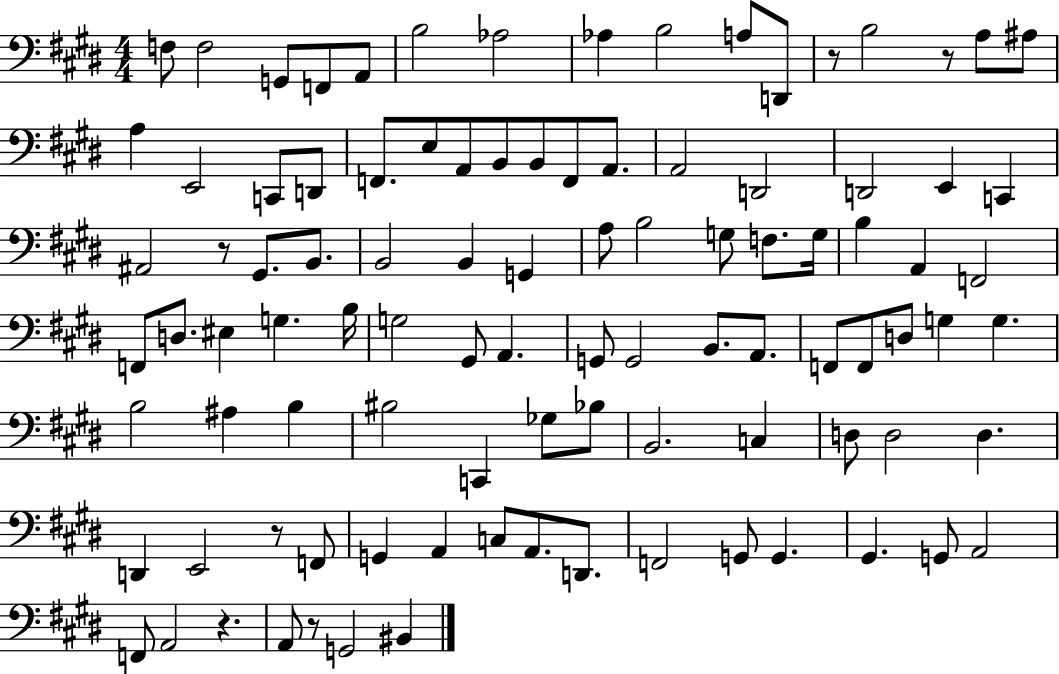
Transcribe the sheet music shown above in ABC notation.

X:1
T:
M:4/4
L:1/8
K:E clef=bass
=F, =F,4 =G,, =F,, A,, | B,4 _A,4 | _A,2 B,4 =A, =D,, | z B,4 z A, ^A, |
A,2 E,,4 =C,, =D,, | =F,,3/2 E, A,, B,, B,, =F,, A,,3/2 | A,,4 =D,,4 | =D,,4 E,,2 =C,,2 |
^A,,4 z G,,3/2 B,,3/2 | B,,4 B,,2 =G,,2 | A, B,4 =G, =F,3/2 =G,/2 | B,2 A,,2 =F,,4 |
=F,, =D,3/2 ^E,2 =G,3 B,/2 | =G,4 ^G,, A,,3 | =G,, =G,,4 B,,3/2 A,,3/2 | =F,, =F,, =D, =G,2 =G,3 |
B,4 ^A,2 B,2 | ^B,4 =C,,2 _G, _B, | B,,6 =C,2 | =D, =D,4 =D,3 |
=D,,2 E,,4 z =F,, | =G,,2 A,,2 =C, A,,3/2 =D,,3/2 | =F,,4 =G,, =G,,3 | G,,3 =G,, A,,4 |
=F,, A,,4 z3 | A,, z =G,,4 ^B,,2 |]